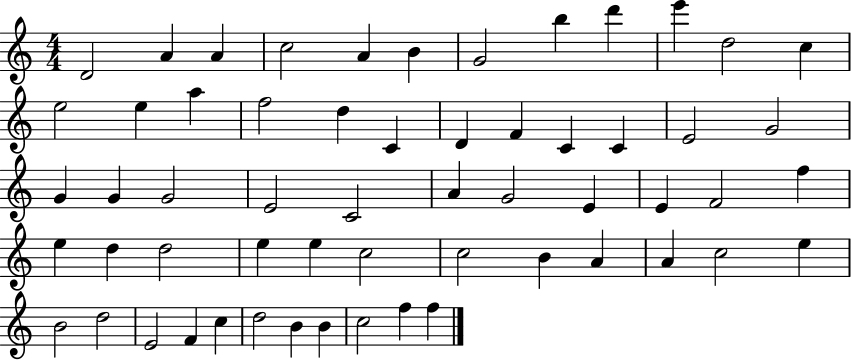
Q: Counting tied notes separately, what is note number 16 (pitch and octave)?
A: F5